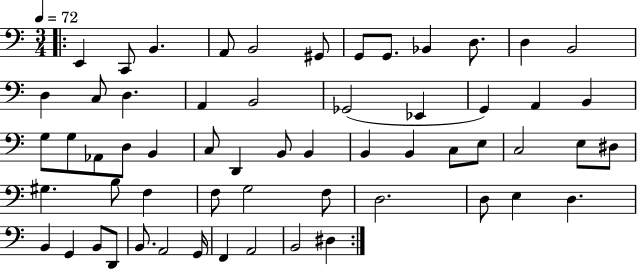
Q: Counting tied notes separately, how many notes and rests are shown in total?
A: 59